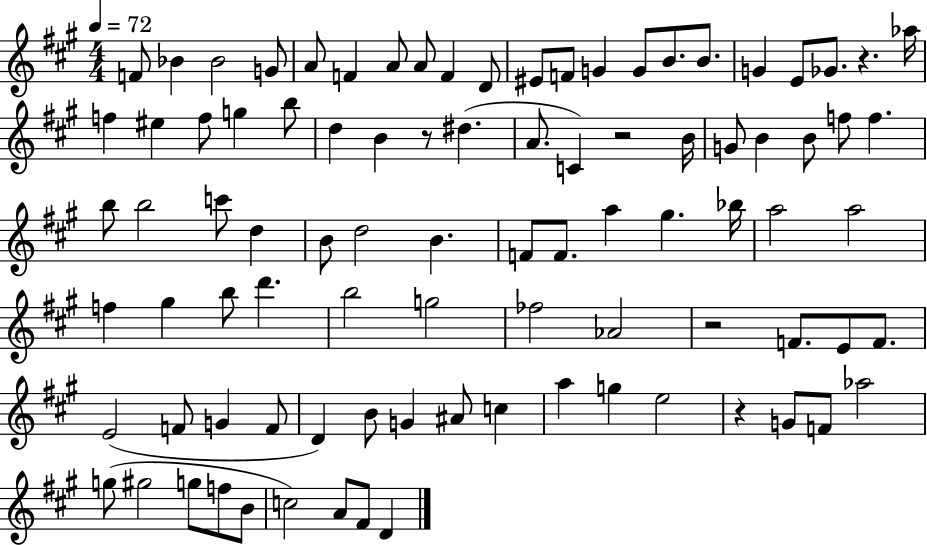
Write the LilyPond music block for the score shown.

{
  \clef treble
  \numericTimeSignature
  \time 4/4
  \key a \major
  \tempo 4 = 72
  f'8 bes'4 bes'2 g'8 | a'8 f'4 a'8 a'8 f'4 d'8 | eis'8 f'8 g'4 g'8 b'8. b'8. | g'4 e'8 ges'8. r4. aes''16 | \break f''4 eis''4 f''8 g''4 b''8 | d''4 b'4 r8 dis''4.( | a'8. c'4) r2 b'16 | g'8 b'4 b'8 f''8 f''4. | \break b''8 b''2 c'''8 d''4 | b'8 d''2 b'4. | f'8 f'8. a''4 gis''4. bes''16 | a''2 a''2 | \break f''4 gis''4 b''8 d'''4. | b''2 g''2 | fes''2 aes'2 | r2 f'8. e'8 f'8. | \break e'2( f'8 g'4 f'8 | d'4) b'8 g'4 ais'8 c''4 | a''4 g''4 e''2 | r4 g'8 f'8 aes''2 | \break g''8( gis''2 g''8 f''8 b'8 | c''2) a'8 fis'8 d'4 | \bar "|."
}